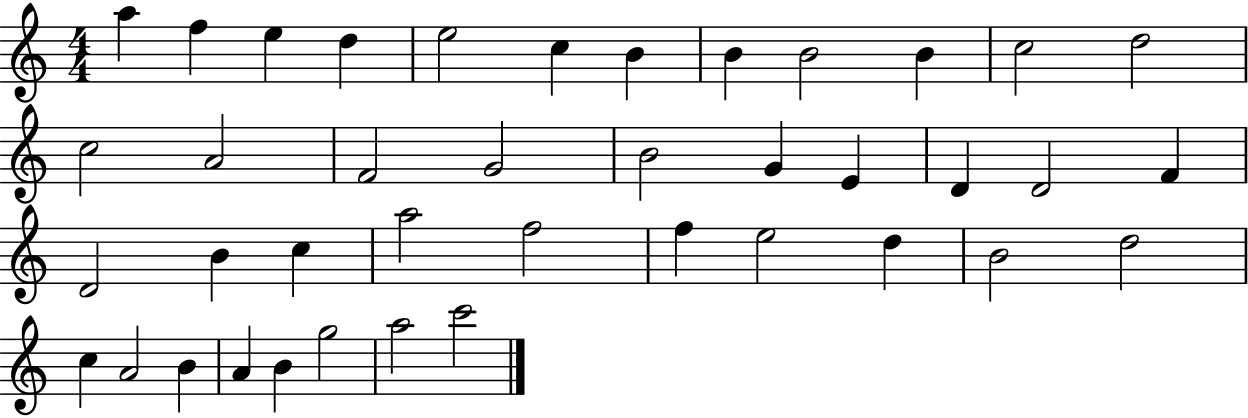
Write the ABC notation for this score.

X:1
T:
M:4/4
L:1/8
K:C
a2 f2 e2 d2 | e4 c2 B2 | B2 B4 B2 | c4 d4 |
c4 A4 | F4 G4 | B4 G2 E2 | D2 D4 F2 |
D4 B2 c2 | a4 f4 | f2 e4 d2 | B4 d4 |
c2 A4 B2 | A2 B2 g4 | a4 c'4 |]